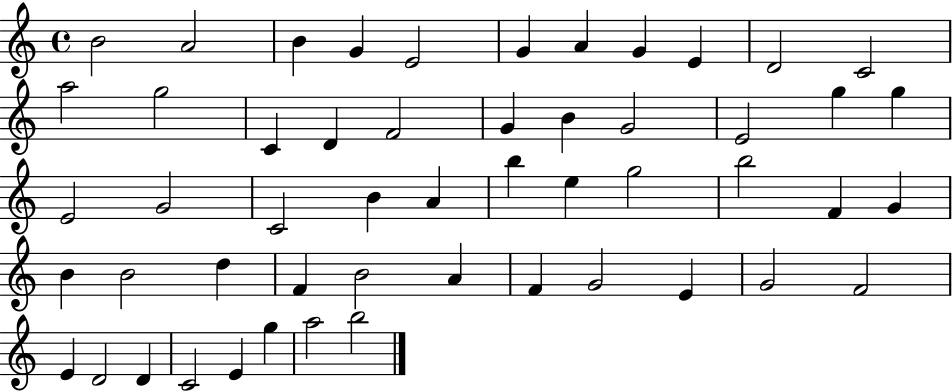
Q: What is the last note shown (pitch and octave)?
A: B5